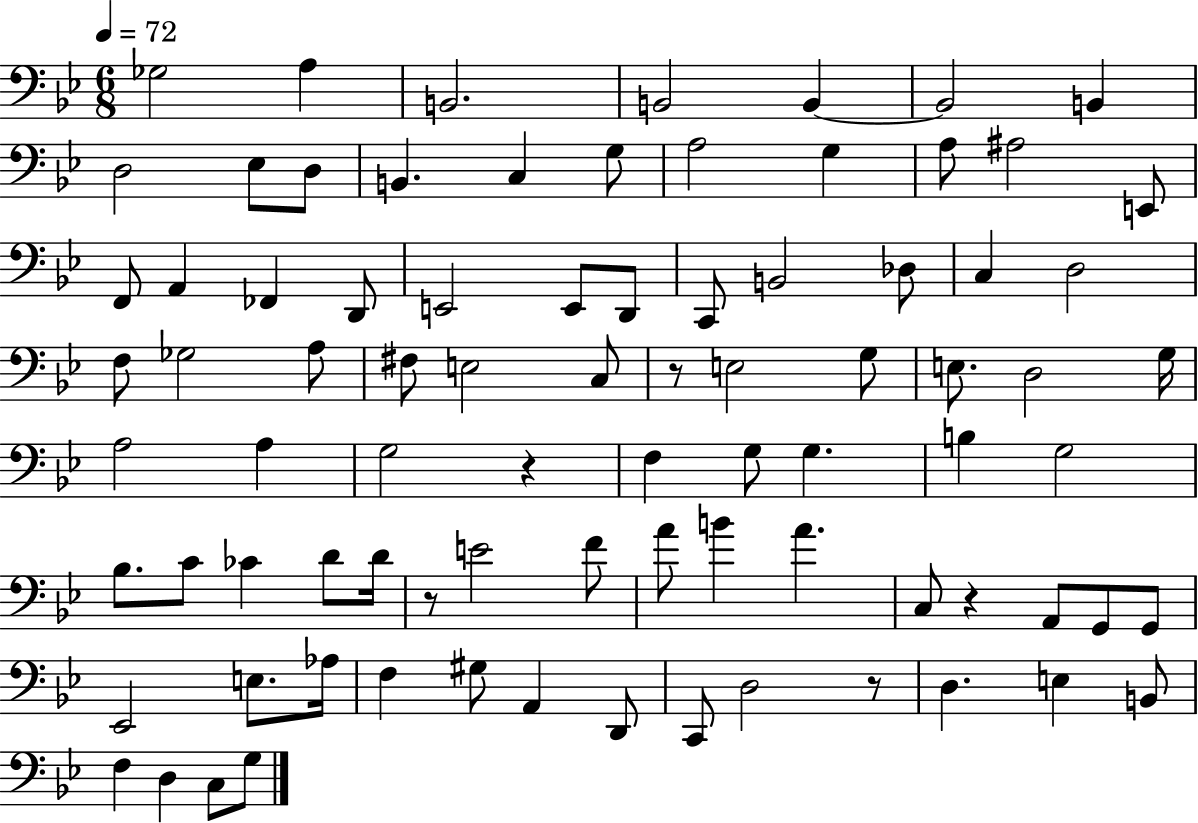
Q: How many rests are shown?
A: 5